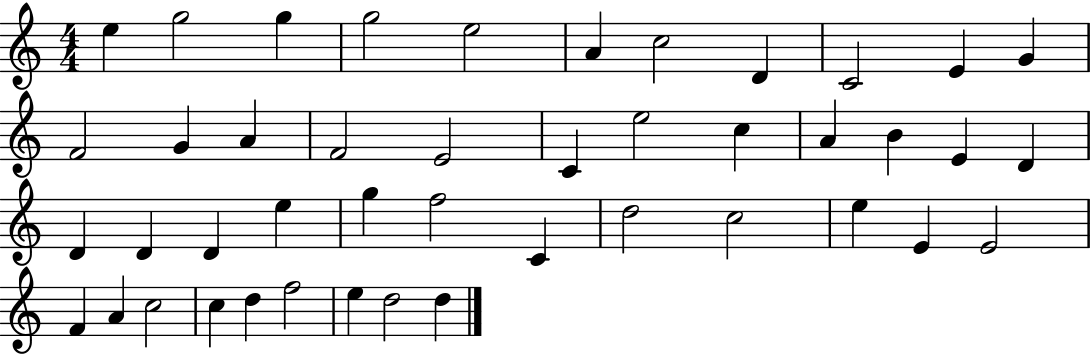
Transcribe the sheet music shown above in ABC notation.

X:1
T:
M:4/4
L:1/8
K:C
e2 g4 g2 | g4 e4 | A2 c4 D2 | C4 E2 G2 |
F4 G2 A2 | F4 E4 | C2 e4 c2 | A2 B2 E2 D2 |
D2 D2 D2 e2 | g2 f4 C2 | d4 c4 | e2 E2 E4 |
F2 A2 c4 | c2 d2 f4 | e2 d4 d2 |]